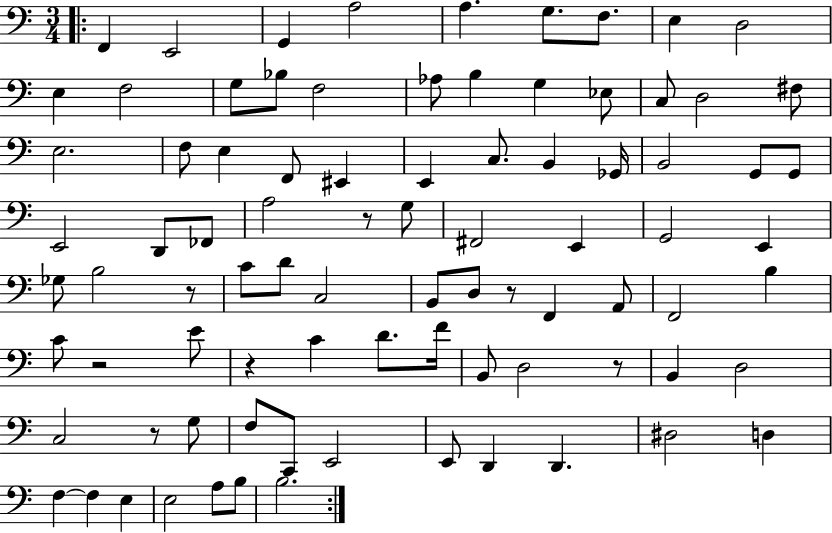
F2/q E2/h G2/q A3/h A3/q. G3/e. F3/e. E3/q D3/h E3/q F3/h G3/e Bb3/e F3/h Ab3/e B3/q G3/q Eb3/e C3/e D3/h F#3/e E3/h. F3/e E3/q F2/e E#2/q E2/q C3/e. B2/q Gb2/s B2/h G2/e G2/e E2/h D2/e Fb2/e A3/h R/e G3/e F#2/h E2/q G2/h E2/q Gb3/e B3/h R/e C4/e D4/e C3/h B2/e D3/e R/e F2/q A2/e F2/h B3/q C4/e R/h E4/e R/q C4/q D4/e. F4/s B2/e D3/h R/e B2/q D3/h C3/h R/e G3/e F3/e C2/e E2/h E2/e D2/q D2/q. D#3/h D3/q F3/q F3/q E3/q E3/h A3/e B3/e B3/h.